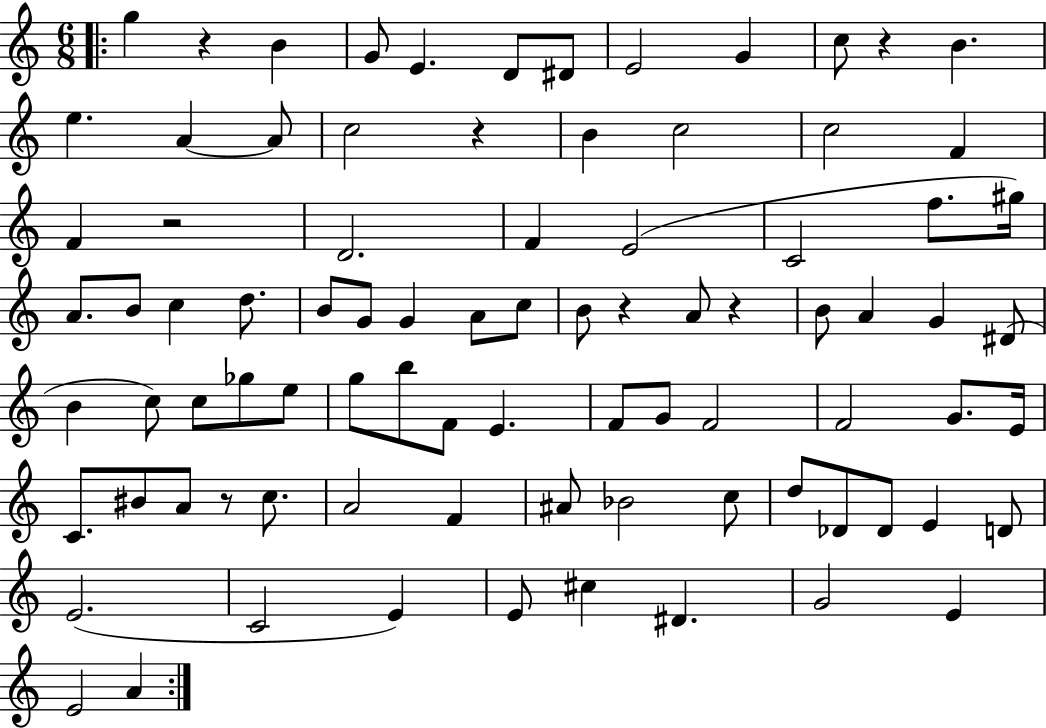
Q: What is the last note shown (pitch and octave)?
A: A4